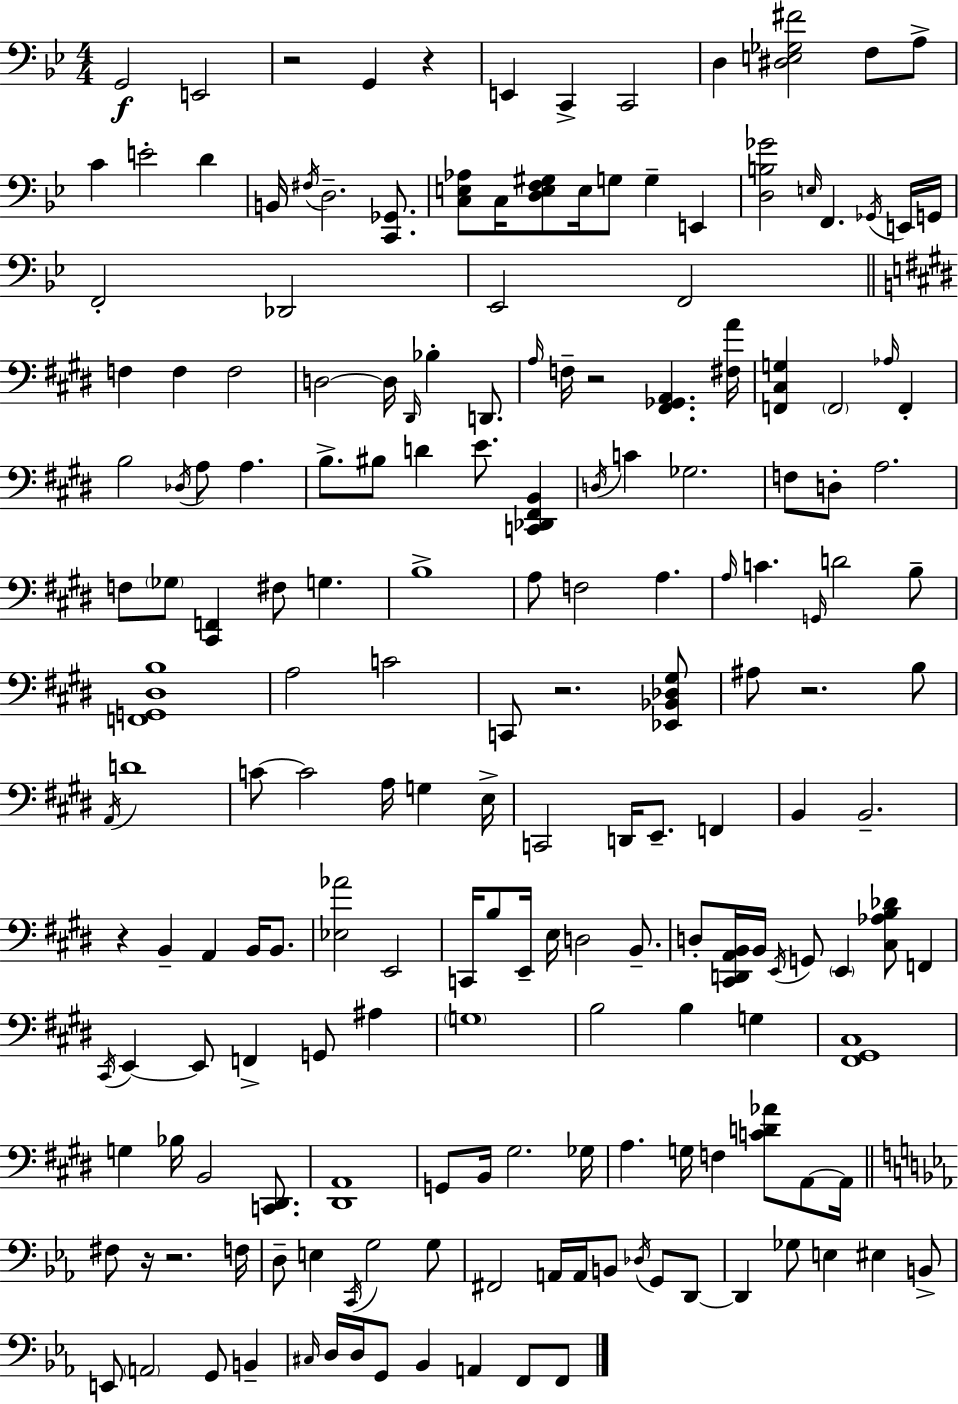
G2/h E2/h R/h G2/q R/q E2/q C2/q C2/h D3/q [D#3,E3,Gb3,F#4]/h F3/e A3/e C4/q E4/h D4/q B2/s {F#3/s} D3/h. [C2,Gb2]/e. [C3,E3,Ab3]/e C3/s [D3,E3,F3,G#3]/e E3/s G3/e G3/q E2/q [D3,B3,Gb4]/h {E3/s} F2/q. {Gb2/s} E2/s G2/s F2/h Db2/h Eb2/h F2/h F3/q F3/q F3/h D3/h D3/s {D#2/s} Bb3/q D2/e. {A3/s} F3/s R/h [F#2,Gb2,A2]/q. [F#3,A4]/s [F2,C#3,G3]/q F2/h {Ab3/s} F2/q B3/h {Db3/s} A3/e A3/q. B3/e. B#3/e D4/q E4/e. [C2,Db2,F#2,B2]/q {D3/s} C4/q Gb3/h. F3/e D3/e A3/h. F3/e Gb3/e [C#2,F2]/q F#3/e G3/q. B3/w A3/e F3/h A3/q. {A3/s} C4/q. {G2/s} D4/h B3/e [F2,G2,D#3,B3]/w A3/h C4/h C2/e R/h. [Eb2,Bb2,Db3,G#3]/e A#3/e R/h. B3/e {A2/s} D4/w C4/e C4/h A3/s G3/q E3/s C2/h D2/s E2/e. F2/q B2/q B2/h. R/q B2/q A2/q B2/s B2/e. [Eb3,Ab4]/h E2/h C2/s B3/e E2/s E3/s D3/h B2/e. D3/e [C#2,D2,A2,B2]/s B2/s {E2/s} G2/e E2/q [C#3,Ab3,B3,Db4]/e F2/q {C#2/s} E2/q E2/e F2/q G2/e A#3/q G3/w B3/h B3/q G3/q [F#2,G#2,C#3]/w G3/q Bb3/s B2/h [C2,D#2]/e. [D#2,A2]/w G2/e B2/s G#3/h. Gb3/s A3/q. G3/s F3/q [C4,D4,Ab4]/e A2/e A2/s F#3/e R/s R/h. F3/s D3/e E3/q {C2/s} G3/h G3/e F#2/h A2/s A2/s B2/e {Db3/s} G2/e D2/e D2/q Gb3/e E3/q E#3/q B2/e E2/e A2/h G2/e B2/q {C#3/s} D3/s D3/s G2/e Bb2/q A2/q F2/e F2/e